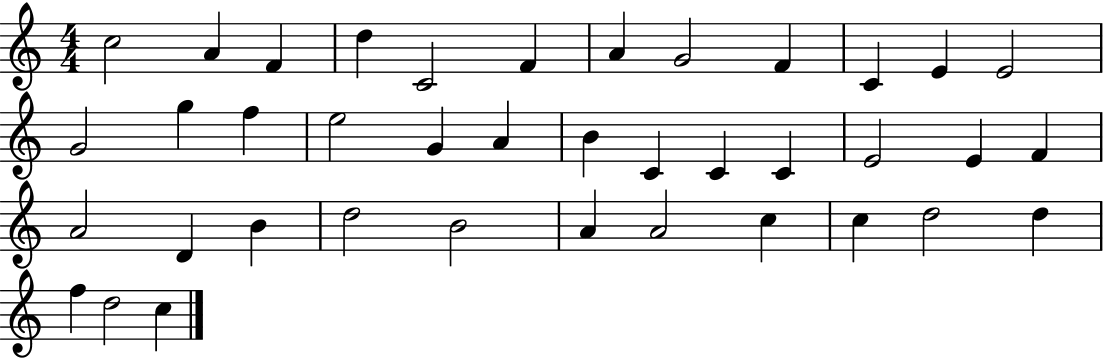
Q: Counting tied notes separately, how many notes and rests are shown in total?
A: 39